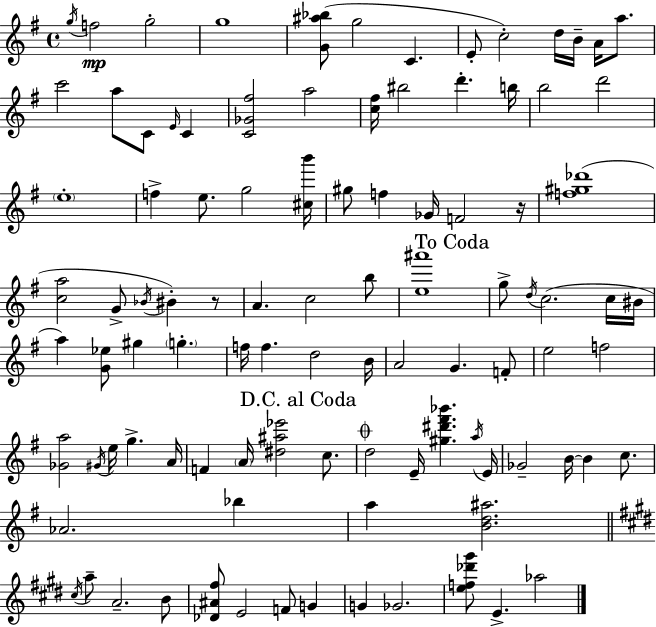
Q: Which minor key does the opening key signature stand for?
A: E minor